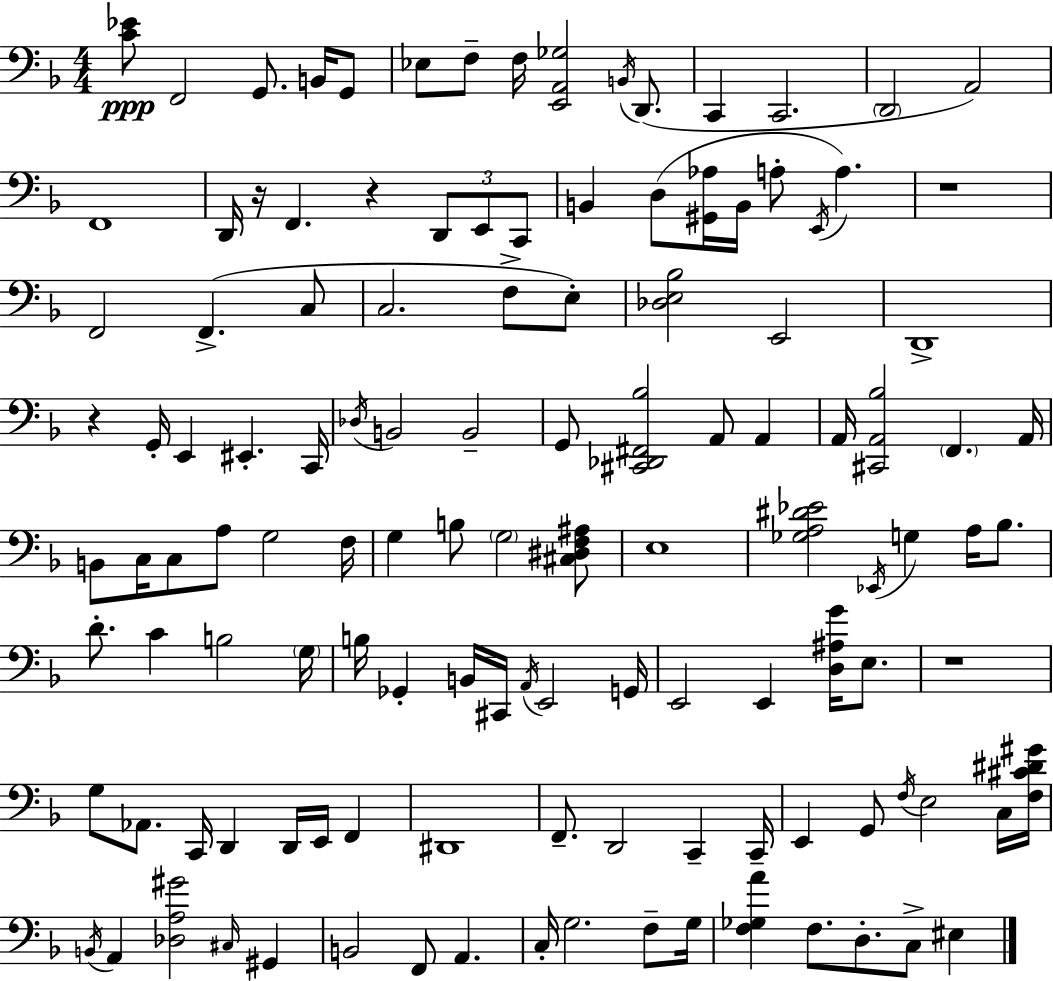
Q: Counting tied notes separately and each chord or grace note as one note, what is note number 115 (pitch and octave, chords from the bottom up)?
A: F3